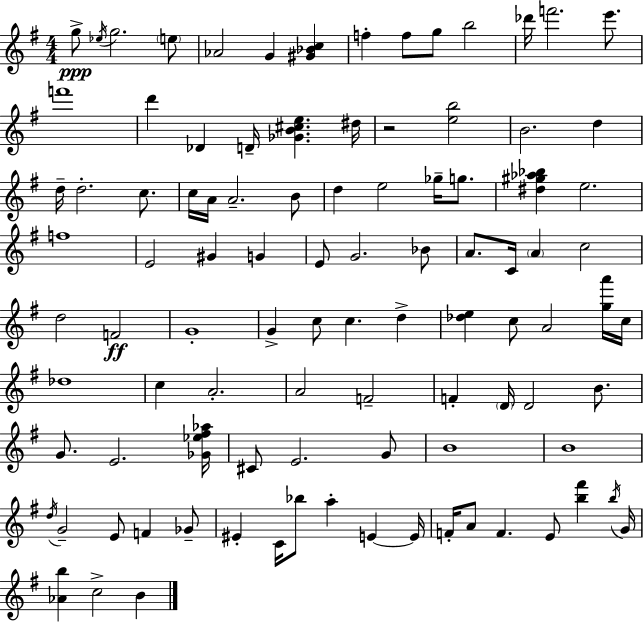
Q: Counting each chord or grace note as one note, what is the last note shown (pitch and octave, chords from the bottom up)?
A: B4